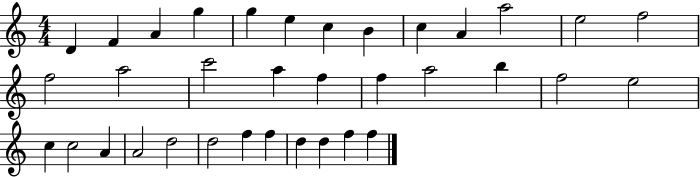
{
  \clef treble
  \numericTimeSignature
  \time 4/4
  \key c \major
  d'4 f'4 a'4 g''4 | g''4 e''4 c''4 b'4 | c''4 a'4 a''2 | e''2 f''2 | \break f''2 a''2 | c'''2 a''4 f''4 | f''4 a''2 b''4 | f''2 e''2 | \break c''4 c''2 a'4 | a'2 d''2 | d''2 f''4 f''4 | d''4 d''4 f''4 f''4 | \break \bar "|."
}